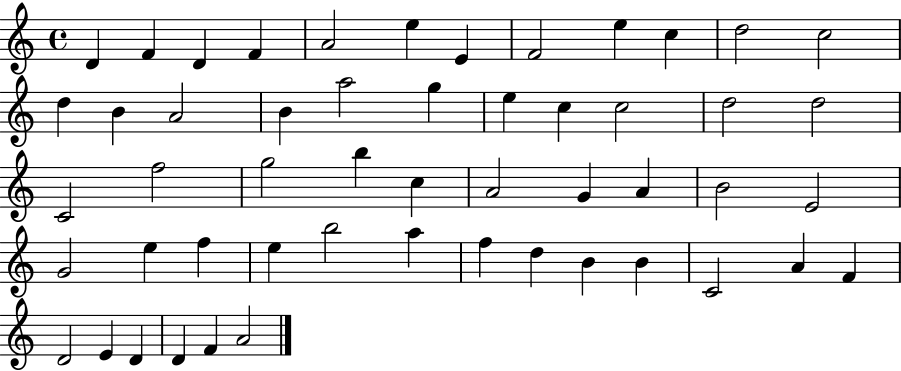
D4/q F4/q D4/q F4/q A4/h E5/q E4/q F4/h E5/q C5/q D5/h C5/h D5/q B4/q A4/h B4/q A5/h G5/q E5/q C5/q C5/h D5/h D5/h C4/h F5/h G5/h B5/q C5/q A4/h G4/q A4/q B4/h E4/h G4/h E5/q F5/q E5/q B5/h A5/q F5/q D5/q B4/q B4/q C4/h A4/q F4/q D4/h E4/q D4/q D4/q F4/q A4/h